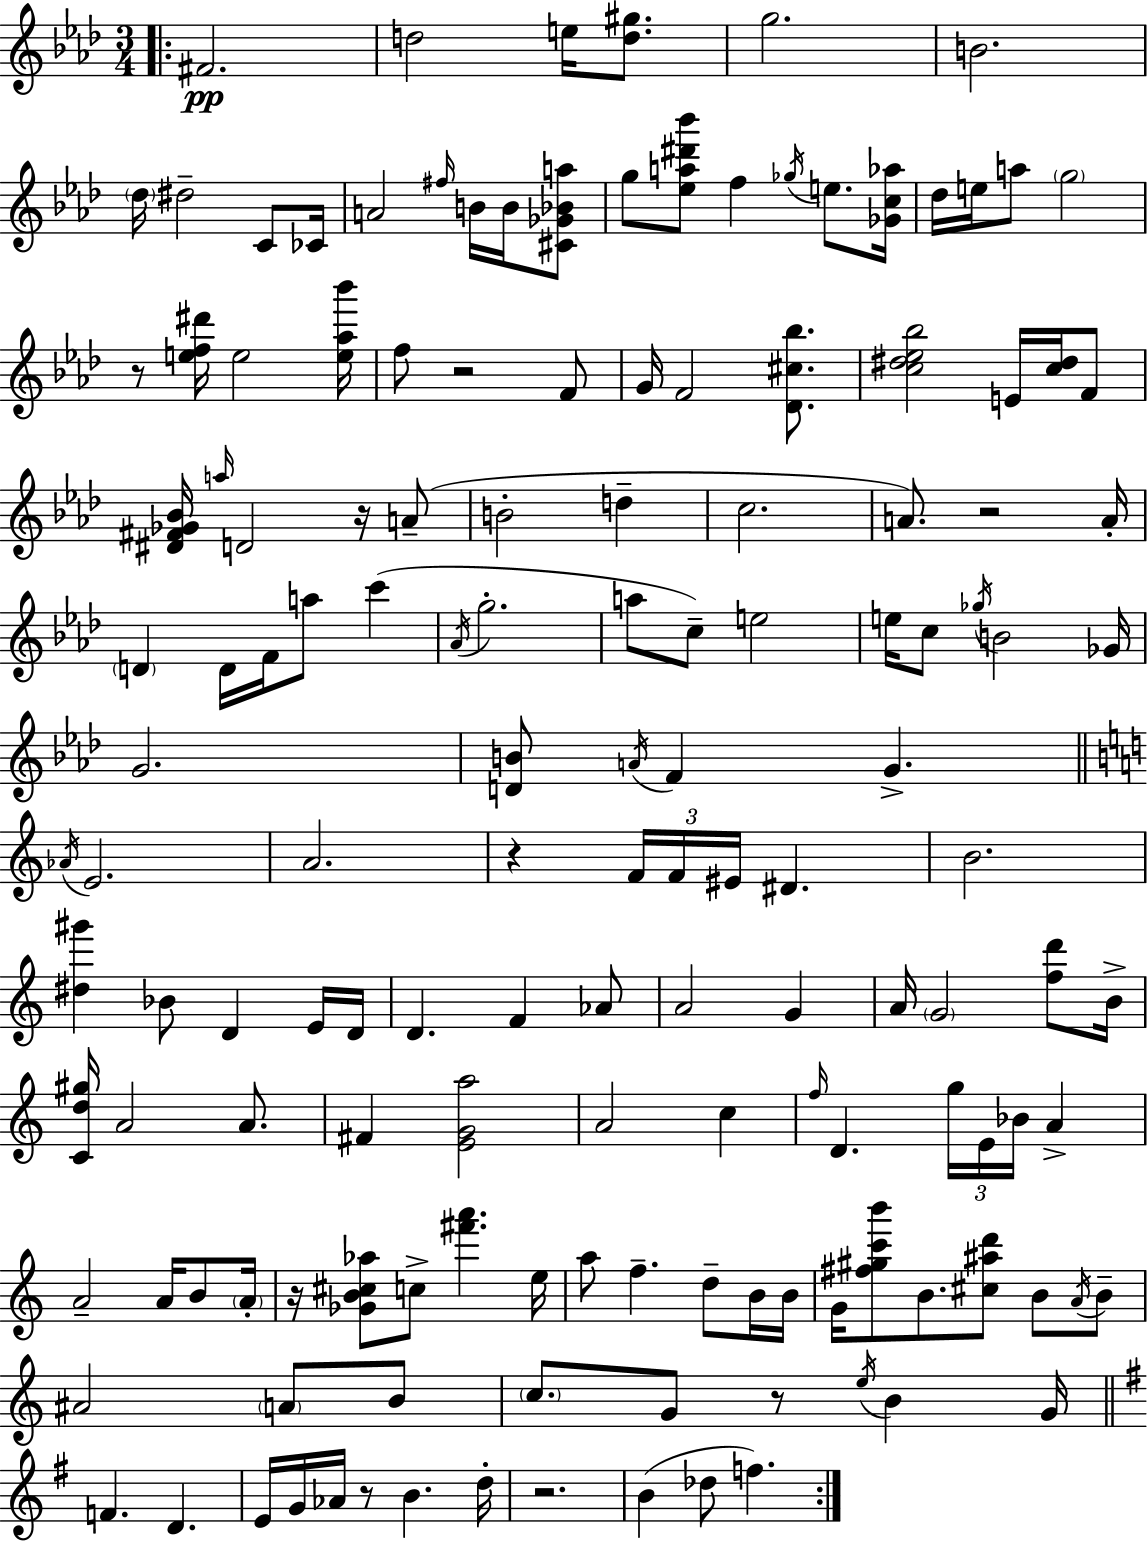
F#4/h. D5/h E5/s [D5,G#5]/e. G5/h. B4/h. Db5/s D#5/h C4/e Cb4/s A4/h {F#5/s} B4/s B4/s [C#4,Gb4,Bb4,A5]/e G5/e [Eb5,A5,D#6,Bb6]/e F5/q {Gb5/s} E5/e. [Gb4,C5,Ab5]/s Db5/s E5/s A5/e G5/h R/e [E5,F5,D#6]/s E5/h [E5,Ab5,Bb6]/s F5/e R/h F4/e G4/s F4/h [Db4,C#5,Bb5]/e. [C5,D#5,Eb5,Bb5]/h E4/s [C5,D#5]/s F4/e [D#4,F#4,Gb4,Bb4]/s {A5/s} D4/h R/s A4/e B4/h D5/q C5/h. A4/e. R/h A4/s D4/q D4/s F4/s A5/e C6/q {Ab4/s} G5/h. A5/e C5/e E5/h E5/s C5/e {Gb5/s} B4/h Gb4/s G4/h. [D4,B4]/e {A4/s} F4/q G4/q. {Ab4/s} E4/h. A4/h. R/q 3(F4/s F4/s E#4/s) D#4/q. B4/h. [D#5,G#6]/q Bb4/e D4/q E4/s D4/s D4/q. F4/q Ab4/e A4/h G4/q A4/s G4/h [F5,D6]/e B4/s [C4,D5,G#5]/s A4/h A4/e. F#4/q [E4,G4,A5]/h A4/h C5/q {F5/s} D4/q. 3(G5/s E4/s Bb4/s) A4/q A4/h A4/s B4/e A4/s R/s [Gb4,B4,C#5,Ab5]/e C5/e [F#6,A6]/q. E5/s A5/e F5/q. D5/e B4/s B4/s G4/s [F#5,G#5,C6,B6]/e B4/e. [C#5,A#5,D6]/e B4/e {A4/s} B4/e A#4/h A4/e B4/e C5/e. G4/e R/e {E5/s} B4/q G4/s F4/q. D4/q. E4/s G4/s Ab4/s R/e B4/q. D5/s R/h. B4/q Db5/e F5/q.